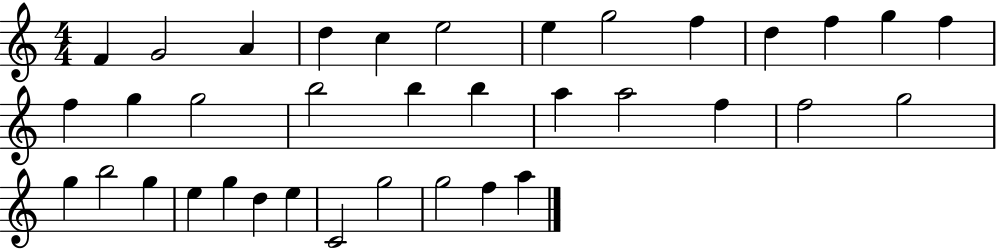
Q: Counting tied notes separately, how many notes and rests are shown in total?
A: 36